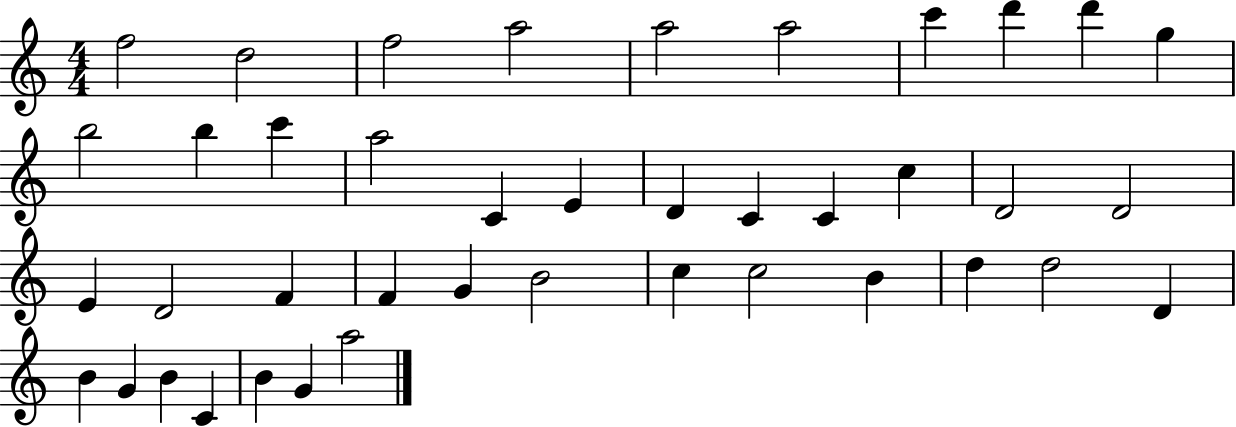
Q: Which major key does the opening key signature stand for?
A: C major